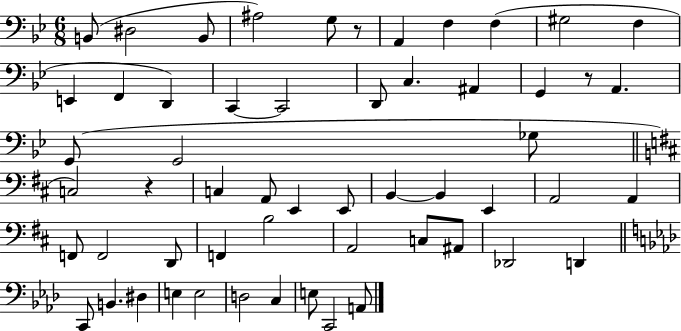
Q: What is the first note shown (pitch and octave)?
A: B2